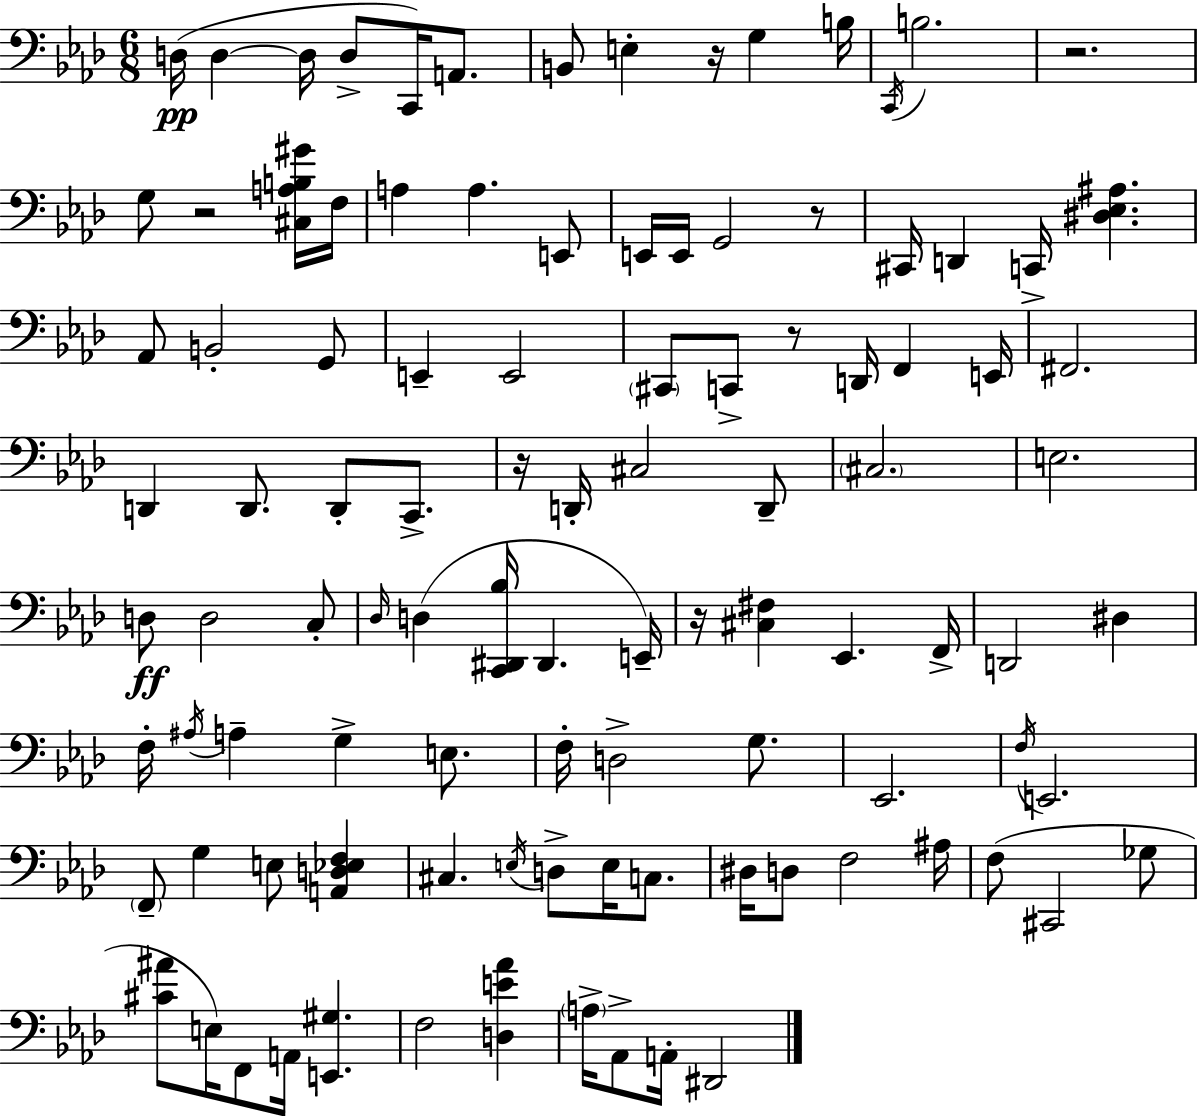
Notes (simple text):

D3/s D3/q D3/s D3/e C2/s A2/e. B2/e E3/q R/s G3/q B3/s {C2/s} B3/h. R/h. G3/e R/h [C#3,A3,B3,G#4]/s F3/s A3/q A3/q. E2/e E2/s E2/s G2/h R/e C#2/s D2/q C2/s [D#3,Eb3,A#3]/q. Ab2/e B2/h G2/e E2/q E2/h C#2/e C2/e R/e D2/s F2/q E2/s F#2/h. D2/q D2/e. D2/e C2/e. R/s D2/s C#3/h D2/e C#3/h. E3/h. D3/e D3/h C3/e {Db3/s} D3/q [C2,D#2,Bb3]/s D#2/q. E2/s R/s [C#3,F#3]/q Eb2/q. F2/s D2/h D#3/q F3/s {A#3/s} A3/q G3/q E3/e. F3/s D3/h G3/e. Eb2/h. {F3/s} E2/h. F2/e G3/q E3/e [A2,D3,Eb3,F3]/q C#3/q. {E3/s} D3/e E3/s C3/e. D#3/s D3/e F3/h A#3/s F3/e C#2/h Gb3/e [C#4,A#4]/e E3/s F2/e A2/s [E2,G#3]/q. F3/h [D3,E4,Ab4]/q A3/s Ab2/e A2/s D#2/h